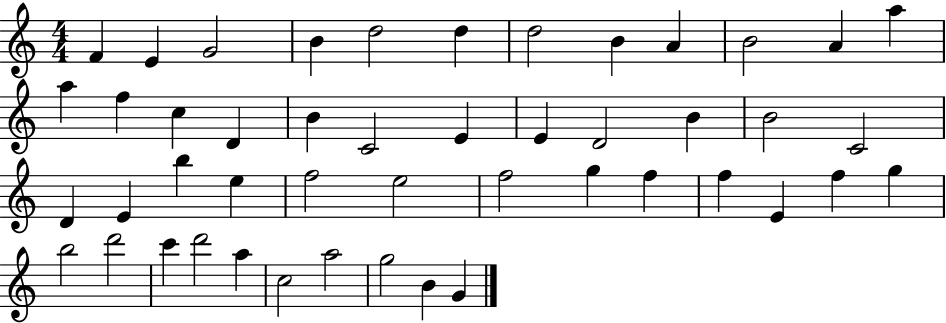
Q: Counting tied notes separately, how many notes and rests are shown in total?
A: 47